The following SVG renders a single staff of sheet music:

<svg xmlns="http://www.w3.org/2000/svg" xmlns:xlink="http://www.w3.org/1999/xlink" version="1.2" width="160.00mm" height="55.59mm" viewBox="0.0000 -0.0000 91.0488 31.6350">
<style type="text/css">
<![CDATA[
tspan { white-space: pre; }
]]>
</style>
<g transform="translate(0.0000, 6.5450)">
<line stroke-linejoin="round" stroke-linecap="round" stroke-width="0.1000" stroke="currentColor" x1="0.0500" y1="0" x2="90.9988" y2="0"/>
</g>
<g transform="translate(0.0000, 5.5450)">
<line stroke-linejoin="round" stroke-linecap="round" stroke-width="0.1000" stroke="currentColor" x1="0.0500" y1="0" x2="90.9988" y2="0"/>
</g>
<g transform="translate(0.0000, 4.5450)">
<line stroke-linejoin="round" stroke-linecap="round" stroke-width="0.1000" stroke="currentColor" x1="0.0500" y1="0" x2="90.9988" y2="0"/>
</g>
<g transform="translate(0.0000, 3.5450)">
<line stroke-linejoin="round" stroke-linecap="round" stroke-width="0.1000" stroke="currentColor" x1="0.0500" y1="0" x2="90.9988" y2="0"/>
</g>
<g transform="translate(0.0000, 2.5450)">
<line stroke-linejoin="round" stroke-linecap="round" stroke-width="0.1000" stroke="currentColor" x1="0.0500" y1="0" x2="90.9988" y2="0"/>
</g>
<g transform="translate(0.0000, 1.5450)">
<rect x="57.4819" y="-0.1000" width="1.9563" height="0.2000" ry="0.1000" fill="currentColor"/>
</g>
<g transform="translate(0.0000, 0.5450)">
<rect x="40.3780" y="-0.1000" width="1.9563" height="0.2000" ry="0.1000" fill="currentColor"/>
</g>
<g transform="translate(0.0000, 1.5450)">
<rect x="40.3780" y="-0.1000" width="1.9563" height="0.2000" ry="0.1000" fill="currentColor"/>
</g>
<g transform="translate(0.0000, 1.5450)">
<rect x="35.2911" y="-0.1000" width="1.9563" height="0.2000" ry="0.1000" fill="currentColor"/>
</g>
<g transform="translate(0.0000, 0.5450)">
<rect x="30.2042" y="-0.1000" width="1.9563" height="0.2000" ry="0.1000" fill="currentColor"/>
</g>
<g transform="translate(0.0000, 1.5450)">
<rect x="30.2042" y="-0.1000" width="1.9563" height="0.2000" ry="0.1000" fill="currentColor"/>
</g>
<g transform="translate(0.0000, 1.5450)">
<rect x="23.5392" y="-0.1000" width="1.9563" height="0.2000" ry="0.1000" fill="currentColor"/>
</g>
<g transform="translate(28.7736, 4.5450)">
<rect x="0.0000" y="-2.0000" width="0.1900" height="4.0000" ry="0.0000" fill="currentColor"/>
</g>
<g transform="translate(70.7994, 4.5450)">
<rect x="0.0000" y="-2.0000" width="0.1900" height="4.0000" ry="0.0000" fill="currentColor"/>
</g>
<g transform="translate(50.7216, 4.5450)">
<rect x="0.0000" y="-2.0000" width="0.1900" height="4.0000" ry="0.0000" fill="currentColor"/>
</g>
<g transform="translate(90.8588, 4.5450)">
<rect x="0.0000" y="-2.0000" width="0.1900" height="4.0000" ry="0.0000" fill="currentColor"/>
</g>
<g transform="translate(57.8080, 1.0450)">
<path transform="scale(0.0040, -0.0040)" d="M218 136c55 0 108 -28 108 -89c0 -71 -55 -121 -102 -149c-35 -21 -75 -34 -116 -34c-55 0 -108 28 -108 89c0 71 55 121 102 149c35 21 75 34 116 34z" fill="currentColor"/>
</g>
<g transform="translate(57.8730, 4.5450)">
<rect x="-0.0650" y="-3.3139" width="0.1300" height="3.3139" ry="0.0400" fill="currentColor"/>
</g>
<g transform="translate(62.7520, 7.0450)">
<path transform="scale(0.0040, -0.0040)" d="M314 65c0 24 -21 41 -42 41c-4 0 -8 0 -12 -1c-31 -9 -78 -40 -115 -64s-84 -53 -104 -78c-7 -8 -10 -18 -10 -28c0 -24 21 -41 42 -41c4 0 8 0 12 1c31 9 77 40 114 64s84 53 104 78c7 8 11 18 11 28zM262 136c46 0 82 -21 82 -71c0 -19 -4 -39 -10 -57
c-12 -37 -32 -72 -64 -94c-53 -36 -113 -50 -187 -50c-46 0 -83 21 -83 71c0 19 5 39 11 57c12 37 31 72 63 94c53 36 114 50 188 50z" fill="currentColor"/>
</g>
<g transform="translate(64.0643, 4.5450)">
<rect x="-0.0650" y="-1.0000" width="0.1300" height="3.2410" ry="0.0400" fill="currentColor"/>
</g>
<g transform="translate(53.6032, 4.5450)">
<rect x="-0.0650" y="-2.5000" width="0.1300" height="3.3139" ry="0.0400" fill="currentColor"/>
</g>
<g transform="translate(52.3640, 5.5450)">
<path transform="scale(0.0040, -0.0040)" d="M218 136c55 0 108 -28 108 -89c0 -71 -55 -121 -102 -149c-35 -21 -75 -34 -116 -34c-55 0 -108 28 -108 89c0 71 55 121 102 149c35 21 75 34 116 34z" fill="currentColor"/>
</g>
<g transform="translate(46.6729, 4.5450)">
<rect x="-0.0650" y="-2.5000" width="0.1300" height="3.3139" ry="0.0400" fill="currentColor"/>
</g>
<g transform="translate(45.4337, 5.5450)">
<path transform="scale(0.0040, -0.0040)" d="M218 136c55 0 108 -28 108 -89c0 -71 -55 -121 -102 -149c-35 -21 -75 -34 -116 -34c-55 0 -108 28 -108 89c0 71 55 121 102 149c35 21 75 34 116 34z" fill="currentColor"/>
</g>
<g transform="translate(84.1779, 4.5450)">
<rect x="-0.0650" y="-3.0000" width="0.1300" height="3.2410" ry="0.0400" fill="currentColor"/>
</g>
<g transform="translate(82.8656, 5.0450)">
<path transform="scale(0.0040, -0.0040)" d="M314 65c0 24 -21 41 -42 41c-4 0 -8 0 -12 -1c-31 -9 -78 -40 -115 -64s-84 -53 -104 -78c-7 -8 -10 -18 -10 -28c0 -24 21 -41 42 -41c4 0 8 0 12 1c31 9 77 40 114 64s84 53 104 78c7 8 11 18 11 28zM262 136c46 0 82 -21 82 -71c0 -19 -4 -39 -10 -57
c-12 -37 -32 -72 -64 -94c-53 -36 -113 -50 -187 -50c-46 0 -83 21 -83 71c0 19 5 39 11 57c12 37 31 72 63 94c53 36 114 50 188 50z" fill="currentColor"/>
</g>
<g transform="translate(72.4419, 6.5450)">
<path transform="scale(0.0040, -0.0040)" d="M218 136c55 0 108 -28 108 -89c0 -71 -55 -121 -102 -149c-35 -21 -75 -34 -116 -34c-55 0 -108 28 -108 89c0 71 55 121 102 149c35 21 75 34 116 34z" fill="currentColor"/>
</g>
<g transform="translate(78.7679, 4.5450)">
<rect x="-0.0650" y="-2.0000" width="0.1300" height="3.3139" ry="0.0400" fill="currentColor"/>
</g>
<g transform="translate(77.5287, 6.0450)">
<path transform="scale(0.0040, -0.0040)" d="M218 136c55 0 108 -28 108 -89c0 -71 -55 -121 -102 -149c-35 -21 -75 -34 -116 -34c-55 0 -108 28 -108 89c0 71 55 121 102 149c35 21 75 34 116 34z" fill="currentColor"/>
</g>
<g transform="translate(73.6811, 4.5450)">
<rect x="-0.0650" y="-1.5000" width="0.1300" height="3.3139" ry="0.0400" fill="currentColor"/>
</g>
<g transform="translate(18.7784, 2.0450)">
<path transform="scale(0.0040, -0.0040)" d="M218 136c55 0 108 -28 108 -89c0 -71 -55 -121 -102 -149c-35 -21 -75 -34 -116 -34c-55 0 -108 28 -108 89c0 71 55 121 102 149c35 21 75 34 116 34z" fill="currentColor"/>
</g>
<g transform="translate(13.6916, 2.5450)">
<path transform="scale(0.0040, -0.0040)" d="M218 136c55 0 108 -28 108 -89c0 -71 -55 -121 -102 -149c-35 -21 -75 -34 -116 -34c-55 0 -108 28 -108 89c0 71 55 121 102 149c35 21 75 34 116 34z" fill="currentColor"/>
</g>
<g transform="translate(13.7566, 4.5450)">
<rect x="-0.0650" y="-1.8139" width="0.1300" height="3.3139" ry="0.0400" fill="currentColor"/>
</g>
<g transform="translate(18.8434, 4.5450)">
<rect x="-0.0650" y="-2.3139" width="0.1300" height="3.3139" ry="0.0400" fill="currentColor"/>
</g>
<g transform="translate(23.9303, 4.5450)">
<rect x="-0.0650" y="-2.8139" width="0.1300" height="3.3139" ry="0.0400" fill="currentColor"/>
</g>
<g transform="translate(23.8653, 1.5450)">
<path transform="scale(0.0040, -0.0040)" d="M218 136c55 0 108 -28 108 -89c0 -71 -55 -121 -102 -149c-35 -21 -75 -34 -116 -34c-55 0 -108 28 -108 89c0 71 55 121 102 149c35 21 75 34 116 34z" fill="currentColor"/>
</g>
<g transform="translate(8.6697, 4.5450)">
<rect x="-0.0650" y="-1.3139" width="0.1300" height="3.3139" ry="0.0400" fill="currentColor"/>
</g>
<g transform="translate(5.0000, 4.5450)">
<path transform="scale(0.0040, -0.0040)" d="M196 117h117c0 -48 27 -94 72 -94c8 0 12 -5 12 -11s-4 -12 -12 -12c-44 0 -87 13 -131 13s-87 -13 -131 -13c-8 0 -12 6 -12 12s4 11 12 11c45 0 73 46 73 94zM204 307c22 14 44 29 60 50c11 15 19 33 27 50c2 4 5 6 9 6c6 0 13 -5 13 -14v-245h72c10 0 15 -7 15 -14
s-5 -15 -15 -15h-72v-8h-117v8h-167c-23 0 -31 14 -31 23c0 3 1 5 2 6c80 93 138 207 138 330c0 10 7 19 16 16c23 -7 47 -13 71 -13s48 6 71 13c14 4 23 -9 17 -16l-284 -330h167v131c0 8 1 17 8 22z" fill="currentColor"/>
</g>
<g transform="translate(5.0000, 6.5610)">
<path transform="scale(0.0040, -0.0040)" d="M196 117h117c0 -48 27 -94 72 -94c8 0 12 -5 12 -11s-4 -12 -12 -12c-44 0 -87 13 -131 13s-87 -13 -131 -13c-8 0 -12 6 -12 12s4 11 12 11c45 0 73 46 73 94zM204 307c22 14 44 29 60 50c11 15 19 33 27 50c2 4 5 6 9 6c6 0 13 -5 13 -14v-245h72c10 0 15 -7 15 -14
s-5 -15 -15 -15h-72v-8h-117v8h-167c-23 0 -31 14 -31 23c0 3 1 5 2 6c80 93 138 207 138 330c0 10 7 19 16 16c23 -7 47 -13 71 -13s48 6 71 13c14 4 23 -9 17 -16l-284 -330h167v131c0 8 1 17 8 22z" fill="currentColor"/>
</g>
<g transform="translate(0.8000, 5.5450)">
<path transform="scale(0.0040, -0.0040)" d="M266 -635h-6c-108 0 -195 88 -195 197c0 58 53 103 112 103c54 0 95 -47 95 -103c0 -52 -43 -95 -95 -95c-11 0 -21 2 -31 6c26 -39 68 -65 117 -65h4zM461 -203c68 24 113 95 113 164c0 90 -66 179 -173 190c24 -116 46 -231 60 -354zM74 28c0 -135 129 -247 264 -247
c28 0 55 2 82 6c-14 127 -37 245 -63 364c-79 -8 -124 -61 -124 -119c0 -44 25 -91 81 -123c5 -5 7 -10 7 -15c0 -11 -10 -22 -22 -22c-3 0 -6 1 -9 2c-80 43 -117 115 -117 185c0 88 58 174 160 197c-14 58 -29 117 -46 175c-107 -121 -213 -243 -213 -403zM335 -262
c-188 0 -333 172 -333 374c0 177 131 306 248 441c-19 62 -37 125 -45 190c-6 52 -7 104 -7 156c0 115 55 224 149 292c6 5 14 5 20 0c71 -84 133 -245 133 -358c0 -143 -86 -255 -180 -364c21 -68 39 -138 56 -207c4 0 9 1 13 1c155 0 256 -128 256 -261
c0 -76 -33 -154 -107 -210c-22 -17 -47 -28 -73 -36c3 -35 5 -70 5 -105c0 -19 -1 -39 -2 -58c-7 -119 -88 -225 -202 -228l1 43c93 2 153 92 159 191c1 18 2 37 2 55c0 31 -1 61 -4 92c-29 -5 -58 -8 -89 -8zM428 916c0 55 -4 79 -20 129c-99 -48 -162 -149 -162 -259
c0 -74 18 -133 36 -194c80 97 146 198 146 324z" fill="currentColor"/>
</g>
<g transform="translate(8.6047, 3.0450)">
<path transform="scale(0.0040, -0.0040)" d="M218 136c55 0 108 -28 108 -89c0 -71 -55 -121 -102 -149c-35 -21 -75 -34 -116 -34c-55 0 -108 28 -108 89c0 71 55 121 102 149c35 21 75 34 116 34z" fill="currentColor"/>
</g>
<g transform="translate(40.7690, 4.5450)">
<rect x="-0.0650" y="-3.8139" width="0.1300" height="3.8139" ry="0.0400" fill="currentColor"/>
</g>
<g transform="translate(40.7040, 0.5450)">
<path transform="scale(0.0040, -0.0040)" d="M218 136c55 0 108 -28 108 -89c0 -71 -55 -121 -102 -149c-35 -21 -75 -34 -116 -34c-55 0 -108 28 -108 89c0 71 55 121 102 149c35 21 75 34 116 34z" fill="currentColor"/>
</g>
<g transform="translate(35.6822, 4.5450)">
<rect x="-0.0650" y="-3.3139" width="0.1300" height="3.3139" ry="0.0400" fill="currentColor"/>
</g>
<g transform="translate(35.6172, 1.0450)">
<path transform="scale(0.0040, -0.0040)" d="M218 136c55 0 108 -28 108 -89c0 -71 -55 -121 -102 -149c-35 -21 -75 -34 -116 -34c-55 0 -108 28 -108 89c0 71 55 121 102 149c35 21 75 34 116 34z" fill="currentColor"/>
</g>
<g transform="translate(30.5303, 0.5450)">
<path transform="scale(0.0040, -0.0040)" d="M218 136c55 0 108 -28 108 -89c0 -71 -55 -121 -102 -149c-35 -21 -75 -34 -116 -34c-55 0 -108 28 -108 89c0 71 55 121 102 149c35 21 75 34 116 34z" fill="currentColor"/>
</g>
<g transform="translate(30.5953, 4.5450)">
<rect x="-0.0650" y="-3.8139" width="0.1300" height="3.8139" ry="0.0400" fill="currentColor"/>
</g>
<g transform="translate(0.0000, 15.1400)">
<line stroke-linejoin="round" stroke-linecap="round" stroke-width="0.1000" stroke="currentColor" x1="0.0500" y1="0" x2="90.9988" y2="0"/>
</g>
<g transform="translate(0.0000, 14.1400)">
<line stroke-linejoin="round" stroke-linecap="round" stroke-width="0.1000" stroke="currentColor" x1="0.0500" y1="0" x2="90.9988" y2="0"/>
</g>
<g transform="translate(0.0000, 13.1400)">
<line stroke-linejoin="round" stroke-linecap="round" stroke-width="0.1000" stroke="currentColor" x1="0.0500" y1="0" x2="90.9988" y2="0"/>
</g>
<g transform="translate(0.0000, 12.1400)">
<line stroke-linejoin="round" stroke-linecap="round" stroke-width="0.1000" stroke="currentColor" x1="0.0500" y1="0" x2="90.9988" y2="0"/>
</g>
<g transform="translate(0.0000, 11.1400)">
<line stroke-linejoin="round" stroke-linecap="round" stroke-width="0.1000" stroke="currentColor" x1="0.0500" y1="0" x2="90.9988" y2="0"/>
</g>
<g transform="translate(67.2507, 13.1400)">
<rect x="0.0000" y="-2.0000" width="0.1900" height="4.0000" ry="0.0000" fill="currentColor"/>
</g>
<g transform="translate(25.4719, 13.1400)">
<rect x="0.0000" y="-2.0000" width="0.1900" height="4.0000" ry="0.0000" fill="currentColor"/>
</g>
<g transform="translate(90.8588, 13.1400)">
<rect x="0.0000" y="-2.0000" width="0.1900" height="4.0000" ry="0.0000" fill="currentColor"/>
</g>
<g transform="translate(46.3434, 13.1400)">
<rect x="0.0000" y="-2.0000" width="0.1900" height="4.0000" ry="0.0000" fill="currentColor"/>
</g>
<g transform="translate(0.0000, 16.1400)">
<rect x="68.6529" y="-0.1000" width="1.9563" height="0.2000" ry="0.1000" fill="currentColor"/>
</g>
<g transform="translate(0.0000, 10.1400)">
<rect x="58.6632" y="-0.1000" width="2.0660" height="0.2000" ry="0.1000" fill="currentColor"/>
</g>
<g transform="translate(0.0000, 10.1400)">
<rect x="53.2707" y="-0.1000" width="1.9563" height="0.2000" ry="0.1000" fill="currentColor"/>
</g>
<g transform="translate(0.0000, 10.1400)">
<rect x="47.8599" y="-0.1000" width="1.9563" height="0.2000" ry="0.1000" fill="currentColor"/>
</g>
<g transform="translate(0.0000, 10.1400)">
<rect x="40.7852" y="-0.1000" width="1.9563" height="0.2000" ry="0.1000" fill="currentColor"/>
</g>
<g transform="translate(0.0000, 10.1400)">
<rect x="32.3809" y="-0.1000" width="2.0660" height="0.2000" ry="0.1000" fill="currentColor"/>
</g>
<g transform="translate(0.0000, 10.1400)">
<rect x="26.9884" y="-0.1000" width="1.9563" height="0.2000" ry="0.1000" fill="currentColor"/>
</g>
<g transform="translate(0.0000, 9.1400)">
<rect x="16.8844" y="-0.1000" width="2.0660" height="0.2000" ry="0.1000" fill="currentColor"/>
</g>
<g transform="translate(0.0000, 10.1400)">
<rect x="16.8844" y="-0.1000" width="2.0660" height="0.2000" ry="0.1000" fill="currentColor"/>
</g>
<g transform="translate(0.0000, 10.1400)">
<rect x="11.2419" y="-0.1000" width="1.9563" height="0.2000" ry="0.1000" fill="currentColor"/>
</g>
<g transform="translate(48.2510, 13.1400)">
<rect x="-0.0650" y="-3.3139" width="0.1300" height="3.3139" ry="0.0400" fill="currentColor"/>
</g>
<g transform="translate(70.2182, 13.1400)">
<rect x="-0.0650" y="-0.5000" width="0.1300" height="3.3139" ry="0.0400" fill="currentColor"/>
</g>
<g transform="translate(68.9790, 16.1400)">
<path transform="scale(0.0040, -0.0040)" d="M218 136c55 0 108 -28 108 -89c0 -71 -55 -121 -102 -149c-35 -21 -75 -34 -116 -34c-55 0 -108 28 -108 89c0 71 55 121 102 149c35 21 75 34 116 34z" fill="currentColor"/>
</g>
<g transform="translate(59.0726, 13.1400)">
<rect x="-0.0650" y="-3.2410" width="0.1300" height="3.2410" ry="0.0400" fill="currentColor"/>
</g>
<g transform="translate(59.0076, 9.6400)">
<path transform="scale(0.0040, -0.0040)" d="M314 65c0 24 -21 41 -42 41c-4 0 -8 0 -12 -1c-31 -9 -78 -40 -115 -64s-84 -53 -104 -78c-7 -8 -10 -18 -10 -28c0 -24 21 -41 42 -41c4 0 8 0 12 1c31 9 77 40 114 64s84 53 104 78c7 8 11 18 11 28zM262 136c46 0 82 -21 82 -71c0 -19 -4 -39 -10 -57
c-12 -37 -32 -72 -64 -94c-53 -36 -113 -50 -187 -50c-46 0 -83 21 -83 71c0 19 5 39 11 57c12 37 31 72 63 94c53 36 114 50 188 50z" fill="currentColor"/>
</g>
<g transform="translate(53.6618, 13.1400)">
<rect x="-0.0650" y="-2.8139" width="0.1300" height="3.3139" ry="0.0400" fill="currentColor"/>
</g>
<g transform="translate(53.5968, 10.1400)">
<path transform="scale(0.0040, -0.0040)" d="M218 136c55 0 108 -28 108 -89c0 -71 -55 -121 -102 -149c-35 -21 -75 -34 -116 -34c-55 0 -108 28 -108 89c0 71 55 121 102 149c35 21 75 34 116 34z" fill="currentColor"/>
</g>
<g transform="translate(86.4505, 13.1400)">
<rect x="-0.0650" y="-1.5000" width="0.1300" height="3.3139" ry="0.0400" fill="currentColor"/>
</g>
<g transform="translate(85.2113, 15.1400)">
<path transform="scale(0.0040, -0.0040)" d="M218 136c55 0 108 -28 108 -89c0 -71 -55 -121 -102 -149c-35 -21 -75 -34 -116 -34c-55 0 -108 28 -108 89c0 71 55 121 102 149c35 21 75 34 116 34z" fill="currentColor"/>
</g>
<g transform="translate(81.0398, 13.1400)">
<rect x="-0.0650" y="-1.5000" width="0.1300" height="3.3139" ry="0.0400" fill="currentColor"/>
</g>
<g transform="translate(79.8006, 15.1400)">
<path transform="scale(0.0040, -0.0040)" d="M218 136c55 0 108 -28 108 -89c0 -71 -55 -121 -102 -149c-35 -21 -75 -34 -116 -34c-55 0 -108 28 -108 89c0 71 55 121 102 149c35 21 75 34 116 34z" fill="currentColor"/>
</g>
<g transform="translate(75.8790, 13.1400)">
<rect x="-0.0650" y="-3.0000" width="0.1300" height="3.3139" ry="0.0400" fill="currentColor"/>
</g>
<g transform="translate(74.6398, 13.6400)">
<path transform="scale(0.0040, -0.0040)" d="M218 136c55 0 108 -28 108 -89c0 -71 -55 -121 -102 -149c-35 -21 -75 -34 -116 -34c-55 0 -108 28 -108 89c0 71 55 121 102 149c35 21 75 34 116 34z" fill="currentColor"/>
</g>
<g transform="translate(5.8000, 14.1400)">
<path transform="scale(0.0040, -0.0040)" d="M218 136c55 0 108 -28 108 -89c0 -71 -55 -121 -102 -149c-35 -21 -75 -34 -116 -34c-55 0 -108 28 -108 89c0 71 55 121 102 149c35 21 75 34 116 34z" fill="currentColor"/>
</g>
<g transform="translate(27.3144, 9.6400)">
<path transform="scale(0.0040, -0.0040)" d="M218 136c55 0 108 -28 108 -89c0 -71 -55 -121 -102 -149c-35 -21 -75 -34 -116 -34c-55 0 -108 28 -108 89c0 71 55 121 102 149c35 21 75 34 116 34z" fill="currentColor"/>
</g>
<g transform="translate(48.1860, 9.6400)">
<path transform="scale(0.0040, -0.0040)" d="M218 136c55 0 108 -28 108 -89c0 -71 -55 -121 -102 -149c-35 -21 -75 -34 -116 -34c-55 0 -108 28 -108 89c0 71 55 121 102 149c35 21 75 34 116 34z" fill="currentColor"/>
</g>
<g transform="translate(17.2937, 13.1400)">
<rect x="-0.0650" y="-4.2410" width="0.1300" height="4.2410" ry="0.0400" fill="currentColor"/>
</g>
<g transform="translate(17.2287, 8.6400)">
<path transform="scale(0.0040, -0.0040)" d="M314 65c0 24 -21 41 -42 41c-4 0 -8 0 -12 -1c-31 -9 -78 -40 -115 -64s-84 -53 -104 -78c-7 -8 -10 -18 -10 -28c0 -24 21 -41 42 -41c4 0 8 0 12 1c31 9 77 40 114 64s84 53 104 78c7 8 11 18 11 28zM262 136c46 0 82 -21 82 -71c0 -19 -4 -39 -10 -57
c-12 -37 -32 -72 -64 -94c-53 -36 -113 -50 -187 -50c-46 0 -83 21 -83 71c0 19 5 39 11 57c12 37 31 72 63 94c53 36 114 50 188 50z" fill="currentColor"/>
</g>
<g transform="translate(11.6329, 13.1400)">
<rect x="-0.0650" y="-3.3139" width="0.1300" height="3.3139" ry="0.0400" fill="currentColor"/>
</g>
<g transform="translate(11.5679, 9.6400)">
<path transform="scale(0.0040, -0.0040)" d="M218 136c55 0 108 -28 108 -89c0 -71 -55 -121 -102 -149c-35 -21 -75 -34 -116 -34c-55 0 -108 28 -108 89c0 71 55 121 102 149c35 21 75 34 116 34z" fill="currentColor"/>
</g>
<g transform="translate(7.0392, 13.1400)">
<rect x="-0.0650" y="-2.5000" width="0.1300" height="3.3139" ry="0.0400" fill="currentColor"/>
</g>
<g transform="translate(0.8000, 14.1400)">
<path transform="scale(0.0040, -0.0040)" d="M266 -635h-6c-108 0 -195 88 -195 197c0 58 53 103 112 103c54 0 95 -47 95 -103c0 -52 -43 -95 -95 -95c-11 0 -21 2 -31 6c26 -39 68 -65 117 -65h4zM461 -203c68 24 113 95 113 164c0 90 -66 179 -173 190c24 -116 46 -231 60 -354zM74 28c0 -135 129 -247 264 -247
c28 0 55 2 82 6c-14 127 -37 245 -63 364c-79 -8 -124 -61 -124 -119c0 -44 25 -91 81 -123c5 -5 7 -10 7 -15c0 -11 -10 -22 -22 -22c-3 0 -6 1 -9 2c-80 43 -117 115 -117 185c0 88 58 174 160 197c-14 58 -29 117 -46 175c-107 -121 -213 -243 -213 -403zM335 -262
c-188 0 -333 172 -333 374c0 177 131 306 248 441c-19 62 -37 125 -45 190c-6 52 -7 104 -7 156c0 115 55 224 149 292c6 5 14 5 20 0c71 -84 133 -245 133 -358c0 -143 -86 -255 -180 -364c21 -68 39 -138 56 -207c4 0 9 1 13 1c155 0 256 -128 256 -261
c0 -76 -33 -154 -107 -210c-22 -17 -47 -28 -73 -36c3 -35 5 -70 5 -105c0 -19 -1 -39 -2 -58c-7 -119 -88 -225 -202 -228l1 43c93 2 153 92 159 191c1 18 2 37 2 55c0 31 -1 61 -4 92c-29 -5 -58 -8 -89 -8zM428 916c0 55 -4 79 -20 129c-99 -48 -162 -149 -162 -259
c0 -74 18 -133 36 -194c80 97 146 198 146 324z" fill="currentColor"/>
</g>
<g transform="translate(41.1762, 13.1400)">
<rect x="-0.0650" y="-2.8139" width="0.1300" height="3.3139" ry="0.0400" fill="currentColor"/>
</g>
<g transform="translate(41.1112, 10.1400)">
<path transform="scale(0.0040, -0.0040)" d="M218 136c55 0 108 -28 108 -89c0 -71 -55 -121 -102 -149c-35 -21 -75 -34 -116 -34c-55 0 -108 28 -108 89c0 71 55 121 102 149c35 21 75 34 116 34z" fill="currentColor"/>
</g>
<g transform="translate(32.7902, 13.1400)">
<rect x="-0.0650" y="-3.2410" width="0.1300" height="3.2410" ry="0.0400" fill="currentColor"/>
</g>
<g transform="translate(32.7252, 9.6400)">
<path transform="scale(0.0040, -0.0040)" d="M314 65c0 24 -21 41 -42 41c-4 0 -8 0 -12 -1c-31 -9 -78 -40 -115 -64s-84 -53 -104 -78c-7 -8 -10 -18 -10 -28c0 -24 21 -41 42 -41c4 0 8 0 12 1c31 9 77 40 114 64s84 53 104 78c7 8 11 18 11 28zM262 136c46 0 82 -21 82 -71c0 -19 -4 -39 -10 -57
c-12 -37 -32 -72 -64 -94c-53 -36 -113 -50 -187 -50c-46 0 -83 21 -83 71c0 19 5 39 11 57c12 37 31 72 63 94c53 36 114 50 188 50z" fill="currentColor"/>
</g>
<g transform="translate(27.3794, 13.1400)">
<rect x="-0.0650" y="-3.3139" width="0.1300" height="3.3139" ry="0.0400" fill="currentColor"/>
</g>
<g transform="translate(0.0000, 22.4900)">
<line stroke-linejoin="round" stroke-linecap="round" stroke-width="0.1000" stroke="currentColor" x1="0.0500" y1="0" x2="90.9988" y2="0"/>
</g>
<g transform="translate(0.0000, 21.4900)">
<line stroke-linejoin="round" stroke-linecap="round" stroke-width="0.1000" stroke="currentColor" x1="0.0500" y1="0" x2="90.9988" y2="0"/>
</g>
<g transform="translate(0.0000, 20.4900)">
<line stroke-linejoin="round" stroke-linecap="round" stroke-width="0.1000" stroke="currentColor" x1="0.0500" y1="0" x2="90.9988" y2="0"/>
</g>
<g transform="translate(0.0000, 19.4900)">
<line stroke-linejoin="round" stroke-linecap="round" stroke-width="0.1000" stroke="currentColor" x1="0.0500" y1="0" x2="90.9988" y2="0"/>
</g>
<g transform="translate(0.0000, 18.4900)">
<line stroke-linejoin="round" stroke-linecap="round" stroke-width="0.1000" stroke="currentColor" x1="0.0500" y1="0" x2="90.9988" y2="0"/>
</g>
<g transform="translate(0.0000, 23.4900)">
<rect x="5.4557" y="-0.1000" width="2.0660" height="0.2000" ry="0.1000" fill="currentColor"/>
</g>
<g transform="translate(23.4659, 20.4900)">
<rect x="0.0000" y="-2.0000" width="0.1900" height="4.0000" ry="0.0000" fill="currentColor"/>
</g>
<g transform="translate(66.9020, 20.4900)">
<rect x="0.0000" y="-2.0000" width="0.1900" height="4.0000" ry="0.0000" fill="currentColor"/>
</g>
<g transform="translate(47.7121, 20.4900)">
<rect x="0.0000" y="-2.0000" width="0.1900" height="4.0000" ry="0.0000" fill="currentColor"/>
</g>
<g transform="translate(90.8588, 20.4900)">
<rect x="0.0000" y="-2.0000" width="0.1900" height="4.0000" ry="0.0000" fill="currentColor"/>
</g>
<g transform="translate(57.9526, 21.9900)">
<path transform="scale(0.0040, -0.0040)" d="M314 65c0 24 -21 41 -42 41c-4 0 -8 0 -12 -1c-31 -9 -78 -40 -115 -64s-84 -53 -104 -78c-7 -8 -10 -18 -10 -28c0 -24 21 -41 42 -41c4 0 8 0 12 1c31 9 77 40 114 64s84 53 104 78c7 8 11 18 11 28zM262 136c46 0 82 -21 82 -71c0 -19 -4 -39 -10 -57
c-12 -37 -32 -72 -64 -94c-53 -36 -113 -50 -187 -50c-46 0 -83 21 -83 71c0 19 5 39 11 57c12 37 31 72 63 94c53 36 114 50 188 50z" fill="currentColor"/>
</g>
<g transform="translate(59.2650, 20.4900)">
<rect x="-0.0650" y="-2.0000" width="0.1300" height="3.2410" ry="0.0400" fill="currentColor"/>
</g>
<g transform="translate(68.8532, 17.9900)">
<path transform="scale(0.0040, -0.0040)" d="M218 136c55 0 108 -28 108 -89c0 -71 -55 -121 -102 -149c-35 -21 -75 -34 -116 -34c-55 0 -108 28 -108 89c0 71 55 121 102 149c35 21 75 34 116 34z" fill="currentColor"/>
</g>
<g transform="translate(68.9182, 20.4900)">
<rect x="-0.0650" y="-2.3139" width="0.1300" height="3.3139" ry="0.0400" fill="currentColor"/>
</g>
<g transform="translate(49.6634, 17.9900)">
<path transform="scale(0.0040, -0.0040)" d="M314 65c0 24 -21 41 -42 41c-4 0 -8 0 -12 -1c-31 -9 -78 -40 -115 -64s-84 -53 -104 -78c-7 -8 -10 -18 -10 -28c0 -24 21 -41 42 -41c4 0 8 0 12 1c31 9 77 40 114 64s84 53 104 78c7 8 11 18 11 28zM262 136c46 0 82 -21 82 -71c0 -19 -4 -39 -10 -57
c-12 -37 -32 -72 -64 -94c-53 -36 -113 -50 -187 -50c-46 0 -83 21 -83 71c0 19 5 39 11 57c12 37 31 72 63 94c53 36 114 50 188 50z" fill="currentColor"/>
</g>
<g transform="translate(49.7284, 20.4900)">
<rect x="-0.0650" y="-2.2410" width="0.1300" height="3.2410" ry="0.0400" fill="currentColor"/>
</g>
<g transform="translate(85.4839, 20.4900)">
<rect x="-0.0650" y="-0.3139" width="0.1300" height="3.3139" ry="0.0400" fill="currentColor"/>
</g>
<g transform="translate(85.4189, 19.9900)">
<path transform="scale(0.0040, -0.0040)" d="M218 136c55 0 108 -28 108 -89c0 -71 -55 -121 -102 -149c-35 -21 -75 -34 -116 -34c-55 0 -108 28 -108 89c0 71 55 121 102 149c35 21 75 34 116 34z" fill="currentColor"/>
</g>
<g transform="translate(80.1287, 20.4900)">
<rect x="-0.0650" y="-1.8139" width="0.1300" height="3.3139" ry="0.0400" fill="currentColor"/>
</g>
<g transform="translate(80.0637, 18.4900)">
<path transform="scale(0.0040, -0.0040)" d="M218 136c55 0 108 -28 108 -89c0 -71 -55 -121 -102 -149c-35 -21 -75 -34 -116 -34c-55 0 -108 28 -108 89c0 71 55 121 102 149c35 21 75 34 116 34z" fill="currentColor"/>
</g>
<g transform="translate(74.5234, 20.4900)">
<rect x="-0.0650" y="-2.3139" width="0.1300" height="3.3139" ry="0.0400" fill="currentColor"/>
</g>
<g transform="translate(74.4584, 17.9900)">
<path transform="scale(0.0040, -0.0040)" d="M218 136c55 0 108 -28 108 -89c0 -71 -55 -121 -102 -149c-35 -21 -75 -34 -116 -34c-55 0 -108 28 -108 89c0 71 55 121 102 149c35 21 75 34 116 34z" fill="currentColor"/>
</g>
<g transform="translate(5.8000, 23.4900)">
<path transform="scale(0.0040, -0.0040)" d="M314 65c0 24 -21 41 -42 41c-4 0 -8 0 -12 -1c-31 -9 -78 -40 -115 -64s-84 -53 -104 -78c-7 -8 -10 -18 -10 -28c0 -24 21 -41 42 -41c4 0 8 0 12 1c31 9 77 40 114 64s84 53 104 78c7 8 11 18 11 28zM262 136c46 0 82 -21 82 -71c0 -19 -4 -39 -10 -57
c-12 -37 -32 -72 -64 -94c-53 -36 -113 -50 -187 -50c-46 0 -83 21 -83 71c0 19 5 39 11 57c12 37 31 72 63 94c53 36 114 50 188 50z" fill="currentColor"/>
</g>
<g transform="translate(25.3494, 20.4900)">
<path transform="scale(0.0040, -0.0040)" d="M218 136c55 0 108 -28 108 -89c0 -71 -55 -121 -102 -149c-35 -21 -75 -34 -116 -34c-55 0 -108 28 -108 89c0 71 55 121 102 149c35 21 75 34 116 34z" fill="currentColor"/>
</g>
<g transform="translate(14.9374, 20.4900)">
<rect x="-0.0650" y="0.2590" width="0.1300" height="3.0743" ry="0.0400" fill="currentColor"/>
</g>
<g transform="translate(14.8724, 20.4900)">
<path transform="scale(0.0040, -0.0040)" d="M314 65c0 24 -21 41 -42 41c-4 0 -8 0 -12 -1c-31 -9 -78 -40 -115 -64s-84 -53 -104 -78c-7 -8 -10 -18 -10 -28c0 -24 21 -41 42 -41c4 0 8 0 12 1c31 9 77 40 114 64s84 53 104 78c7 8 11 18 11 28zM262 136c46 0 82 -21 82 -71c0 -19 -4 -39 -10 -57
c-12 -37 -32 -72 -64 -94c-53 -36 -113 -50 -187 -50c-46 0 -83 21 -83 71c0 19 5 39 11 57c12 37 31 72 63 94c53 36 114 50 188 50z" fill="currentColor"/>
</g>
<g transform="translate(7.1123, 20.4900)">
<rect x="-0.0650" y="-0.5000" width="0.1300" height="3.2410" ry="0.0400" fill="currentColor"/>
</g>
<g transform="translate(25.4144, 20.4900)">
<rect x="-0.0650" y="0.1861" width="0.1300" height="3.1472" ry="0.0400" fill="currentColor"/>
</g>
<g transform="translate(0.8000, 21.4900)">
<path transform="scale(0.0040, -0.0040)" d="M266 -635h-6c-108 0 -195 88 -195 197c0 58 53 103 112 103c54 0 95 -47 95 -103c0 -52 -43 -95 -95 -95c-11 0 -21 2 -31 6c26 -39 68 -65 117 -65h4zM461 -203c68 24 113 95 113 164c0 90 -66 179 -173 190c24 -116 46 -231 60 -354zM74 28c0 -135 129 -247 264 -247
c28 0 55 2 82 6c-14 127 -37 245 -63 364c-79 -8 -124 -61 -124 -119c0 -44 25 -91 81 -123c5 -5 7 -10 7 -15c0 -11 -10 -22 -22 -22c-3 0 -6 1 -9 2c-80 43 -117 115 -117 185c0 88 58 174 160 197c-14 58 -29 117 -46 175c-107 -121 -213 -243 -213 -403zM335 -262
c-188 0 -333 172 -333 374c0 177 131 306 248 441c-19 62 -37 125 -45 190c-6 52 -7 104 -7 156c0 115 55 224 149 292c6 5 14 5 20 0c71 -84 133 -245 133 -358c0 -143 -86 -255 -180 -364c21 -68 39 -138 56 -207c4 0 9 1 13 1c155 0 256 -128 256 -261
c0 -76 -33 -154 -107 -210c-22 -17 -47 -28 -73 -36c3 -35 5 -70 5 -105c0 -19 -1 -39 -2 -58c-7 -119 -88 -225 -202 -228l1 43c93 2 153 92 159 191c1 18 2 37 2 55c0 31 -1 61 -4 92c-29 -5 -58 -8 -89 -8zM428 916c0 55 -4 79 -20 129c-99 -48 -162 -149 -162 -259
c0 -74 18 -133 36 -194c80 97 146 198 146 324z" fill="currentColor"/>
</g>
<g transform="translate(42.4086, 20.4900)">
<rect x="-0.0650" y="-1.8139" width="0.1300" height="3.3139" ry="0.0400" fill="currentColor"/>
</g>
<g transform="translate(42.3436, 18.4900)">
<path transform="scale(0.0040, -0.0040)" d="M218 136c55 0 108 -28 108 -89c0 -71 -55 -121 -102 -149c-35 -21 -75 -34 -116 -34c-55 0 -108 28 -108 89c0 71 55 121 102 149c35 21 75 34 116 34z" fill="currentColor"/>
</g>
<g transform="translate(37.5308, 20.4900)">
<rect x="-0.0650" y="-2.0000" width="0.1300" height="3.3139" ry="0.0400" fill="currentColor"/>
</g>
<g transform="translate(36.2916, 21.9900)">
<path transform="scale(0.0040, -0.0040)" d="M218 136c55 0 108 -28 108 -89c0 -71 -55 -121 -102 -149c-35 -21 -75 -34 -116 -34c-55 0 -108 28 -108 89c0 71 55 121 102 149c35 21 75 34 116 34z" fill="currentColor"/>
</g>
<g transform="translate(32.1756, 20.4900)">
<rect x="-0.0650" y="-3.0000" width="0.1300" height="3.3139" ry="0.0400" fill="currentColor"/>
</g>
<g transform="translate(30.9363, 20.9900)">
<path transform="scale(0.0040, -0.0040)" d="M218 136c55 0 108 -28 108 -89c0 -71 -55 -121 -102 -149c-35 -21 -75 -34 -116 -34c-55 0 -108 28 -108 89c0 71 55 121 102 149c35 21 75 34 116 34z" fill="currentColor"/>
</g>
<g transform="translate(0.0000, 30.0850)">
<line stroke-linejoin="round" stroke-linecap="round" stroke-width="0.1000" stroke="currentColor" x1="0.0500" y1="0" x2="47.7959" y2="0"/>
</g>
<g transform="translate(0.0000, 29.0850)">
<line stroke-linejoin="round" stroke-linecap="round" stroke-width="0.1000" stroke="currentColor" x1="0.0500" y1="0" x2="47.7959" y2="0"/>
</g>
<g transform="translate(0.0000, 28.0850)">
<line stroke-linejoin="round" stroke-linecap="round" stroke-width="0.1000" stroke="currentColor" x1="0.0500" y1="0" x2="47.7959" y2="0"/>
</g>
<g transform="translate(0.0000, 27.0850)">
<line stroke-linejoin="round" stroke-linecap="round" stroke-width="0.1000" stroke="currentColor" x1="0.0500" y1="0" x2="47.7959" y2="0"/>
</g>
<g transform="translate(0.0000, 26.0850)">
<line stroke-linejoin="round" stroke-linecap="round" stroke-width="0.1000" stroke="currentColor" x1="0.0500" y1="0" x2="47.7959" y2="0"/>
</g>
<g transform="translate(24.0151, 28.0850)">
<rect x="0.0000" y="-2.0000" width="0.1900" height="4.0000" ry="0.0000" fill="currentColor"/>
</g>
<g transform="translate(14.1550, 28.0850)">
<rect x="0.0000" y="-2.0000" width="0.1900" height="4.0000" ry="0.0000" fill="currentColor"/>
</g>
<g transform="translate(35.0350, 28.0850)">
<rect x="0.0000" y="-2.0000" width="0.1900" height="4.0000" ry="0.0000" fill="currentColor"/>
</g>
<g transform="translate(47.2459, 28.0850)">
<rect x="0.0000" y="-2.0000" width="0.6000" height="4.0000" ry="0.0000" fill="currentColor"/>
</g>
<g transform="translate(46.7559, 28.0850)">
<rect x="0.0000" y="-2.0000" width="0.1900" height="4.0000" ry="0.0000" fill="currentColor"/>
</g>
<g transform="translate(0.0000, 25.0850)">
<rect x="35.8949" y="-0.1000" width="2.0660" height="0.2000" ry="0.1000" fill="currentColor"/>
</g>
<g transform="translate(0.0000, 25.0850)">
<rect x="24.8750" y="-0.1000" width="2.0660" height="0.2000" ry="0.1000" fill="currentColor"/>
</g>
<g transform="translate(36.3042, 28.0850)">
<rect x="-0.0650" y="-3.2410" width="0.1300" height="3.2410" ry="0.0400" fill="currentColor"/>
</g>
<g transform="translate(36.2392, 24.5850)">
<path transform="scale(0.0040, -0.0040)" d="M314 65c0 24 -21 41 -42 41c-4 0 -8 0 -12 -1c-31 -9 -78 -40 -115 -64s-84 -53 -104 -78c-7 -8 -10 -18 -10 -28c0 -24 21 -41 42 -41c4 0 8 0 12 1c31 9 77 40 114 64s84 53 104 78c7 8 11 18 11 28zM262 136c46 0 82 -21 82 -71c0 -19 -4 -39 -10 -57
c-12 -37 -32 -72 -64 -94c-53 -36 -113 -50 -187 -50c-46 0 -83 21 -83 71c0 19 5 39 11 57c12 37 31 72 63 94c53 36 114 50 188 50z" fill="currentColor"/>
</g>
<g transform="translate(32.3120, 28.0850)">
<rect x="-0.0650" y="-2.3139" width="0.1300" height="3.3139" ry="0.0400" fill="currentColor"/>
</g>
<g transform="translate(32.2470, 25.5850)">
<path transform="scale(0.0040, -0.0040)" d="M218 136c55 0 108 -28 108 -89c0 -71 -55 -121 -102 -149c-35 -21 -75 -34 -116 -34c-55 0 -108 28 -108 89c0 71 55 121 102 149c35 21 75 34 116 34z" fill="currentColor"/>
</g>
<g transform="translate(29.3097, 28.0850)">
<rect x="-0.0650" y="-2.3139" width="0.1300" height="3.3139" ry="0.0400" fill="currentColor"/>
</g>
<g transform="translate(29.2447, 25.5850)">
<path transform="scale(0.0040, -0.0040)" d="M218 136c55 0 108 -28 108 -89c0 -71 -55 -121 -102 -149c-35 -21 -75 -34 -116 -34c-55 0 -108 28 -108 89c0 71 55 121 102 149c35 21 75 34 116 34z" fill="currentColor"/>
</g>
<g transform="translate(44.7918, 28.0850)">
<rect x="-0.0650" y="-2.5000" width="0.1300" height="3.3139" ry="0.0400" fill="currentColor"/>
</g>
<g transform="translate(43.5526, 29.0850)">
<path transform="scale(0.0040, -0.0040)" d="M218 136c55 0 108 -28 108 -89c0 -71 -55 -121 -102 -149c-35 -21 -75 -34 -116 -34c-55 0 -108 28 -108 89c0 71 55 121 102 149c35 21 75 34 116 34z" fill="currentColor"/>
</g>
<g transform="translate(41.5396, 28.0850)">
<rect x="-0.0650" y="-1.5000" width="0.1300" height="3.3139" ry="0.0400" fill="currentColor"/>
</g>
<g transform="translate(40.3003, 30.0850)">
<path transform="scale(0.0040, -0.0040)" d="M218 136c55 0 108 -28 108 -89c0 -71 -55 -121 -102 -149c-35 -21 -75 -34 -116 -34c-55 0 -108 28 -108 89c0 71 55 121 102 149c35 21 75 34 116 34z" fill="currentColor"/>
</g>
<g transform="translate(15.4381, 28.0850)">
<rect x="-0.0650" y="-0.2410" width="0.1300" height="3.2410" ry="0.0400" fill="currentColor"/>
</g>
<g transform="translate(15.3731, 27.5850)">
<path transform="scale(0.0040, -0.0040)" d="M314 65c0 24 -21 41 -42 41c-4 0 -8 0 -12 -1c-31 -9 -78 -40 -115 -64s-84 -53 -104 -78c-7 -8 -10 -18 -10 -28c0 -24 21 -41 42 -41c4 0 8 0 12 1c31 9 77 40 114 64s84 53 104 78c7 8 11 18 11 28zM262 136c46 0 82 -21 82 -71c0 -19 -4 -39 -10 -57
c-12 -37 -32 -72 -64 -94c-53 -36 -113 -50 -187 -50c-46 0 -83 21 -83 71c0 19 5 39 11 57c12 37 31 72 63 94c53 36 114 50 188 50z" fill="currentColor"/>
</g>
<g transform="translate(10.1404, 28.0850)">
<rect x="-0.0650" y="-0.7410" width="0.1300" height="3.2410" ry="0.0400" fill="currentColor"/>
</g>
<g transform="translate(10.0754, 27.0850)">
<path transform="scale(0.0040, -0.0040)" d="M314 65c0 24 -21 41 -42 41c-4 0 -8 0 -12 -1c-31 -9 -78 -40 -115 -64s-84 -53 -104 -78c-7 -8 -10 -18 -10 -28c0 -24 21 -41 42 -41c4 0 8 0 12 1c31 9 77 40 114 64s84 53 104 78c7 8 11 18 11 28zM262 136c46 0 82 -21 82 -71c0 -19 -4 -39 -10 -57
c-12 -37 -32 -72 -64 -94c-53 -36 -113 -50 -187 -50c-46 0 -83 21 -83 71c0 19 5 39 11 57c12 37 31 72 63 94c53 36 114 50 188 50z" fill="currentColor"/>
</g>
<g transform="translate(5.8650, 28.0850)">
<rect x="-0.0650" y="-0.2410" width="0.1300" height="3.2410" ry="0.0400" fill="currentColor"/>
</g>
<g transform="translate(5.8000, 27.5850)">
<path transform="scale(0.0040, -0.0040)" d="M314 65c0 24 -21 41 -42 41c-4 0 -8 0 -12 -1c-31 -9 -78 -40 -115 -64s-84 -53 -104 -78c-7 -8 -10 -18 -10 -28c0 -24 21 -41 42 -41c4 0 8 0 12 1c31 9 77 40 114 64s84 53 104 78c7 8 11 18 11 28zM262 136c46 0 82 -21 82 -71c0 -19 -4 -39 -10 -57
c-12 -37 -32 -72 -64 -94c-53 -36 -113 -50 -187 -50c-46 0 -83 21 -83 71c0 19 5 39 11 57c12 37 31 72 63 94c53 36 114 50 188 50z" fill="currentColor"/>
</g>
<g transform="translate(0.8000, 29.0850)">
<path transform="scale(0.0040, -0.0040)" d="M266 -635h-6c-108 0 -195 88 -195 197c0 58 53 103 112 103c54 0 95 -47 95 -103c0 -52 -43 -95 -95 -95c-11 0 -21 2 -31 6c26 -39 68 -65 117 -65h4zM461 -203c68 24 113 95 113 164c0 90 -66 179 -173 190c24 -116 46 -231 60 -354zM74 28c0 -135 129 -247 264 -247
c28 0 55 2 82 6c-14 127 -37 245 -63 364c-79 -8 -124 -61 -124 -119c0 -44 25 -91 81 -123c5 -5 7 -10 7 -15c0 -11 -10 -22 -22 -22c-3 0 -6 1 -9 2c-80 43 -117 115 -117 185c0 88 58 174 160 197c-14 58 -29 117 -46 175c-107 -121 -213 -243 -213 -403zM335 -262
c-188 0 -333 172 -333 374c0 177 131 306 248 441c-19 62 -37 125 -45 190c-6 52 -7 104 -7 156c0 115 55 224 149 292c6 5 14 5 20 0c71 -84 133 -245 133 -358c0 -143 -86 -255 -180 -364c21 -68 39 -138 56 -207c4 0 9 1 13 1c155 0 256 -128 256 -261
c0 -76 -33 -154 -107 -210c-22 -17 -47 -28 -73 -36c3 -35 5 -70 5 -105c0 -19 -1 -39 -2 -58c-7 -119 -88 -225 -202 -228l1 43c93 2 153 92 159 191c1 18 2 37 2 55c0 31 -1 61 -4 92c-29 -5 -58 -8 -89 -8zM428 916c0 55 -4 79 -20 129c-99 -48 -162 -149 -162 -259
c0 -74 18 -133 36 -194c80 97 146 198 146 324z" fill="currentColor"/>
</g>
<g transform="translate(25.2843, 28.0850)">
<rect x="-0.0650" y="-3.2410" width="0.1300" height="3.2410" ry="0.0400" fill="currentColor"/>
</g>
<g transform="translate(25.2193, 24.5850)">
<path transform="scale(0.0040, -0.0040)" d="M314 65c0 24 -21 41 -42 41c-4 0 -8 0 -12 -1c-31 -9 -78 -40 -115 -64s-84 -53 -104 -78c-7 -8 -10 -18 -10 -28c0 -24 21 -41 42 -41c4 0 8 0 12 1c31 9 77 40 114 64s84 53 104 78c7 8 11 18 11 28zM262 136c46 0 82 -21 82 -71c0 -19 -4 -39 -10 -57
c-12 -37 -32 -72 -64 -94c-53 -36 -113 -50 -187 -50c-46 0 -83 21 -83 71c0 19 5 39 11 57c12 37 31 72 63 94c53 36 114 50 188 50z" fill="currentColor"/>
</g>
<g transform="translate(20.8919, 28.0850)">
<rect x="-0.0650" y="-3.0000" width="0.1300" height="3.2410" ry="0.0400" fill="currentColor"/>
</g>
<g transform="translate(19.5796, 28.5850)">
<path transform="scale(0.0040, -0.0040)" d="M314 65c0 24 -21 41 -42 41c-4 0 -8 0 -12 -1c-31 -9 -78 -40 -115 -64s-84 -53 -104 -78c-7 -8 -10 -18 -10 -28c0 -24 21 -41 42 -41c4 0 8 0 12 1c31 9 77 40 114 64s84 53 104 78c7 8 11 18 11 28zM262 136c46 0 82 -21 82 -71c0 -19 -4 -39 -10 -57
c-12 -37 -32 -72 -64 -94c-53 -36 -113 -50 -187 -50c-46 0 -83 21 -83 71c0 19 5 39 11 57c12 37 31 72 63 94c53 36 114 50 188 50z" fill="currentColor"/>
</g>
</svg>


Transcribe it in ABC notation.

X:1
T:
M:4/4
L:1/8
K:C
e2 f2 g2 a2 | c'2 b2 c'2 G2 | G2 b2 D4 | E2 F2 A4 |
G2 b2 d'4 | b2 b4 a2 | b2 a2 b4 | C2 A2 E2 E2 |
C4 B4 | B2 A2 F2 f2 | g4 F4 | g2 g2 f2 c2 |
c4 d4 | c4 A4 | b4 g2 g2 | b4 E2 G2 |]